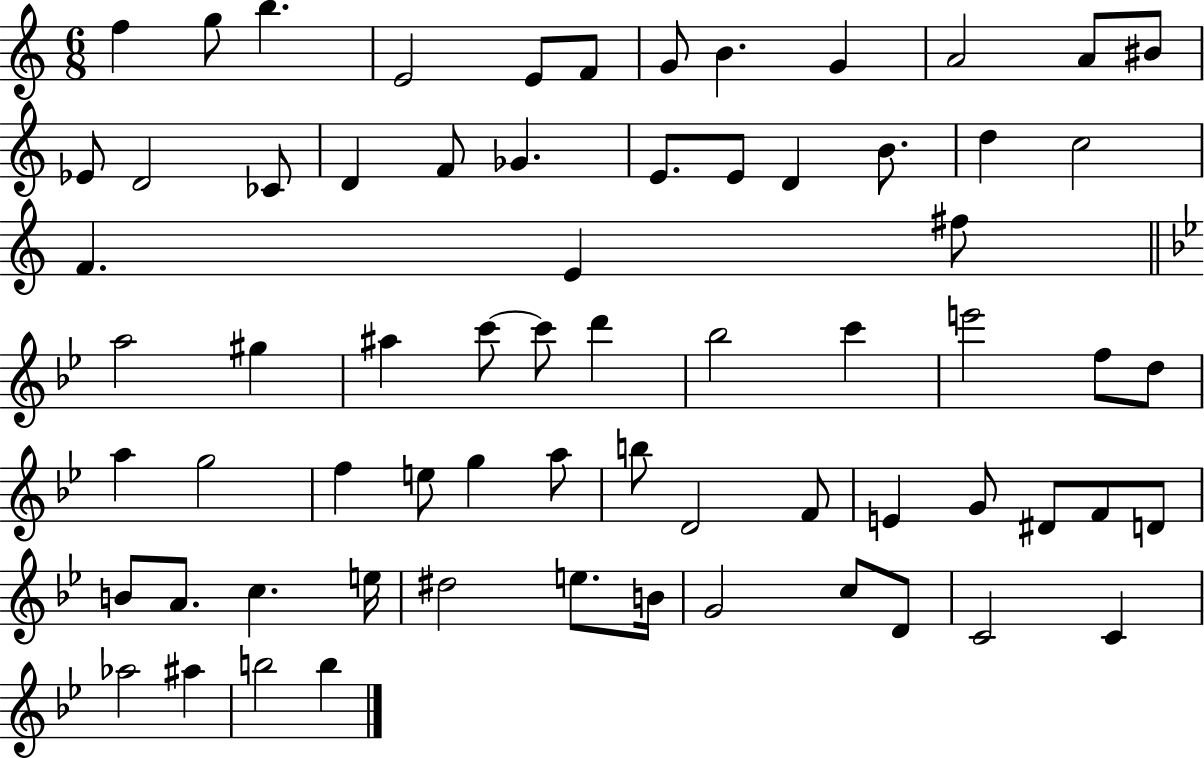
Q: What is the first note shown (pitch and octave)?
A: F5